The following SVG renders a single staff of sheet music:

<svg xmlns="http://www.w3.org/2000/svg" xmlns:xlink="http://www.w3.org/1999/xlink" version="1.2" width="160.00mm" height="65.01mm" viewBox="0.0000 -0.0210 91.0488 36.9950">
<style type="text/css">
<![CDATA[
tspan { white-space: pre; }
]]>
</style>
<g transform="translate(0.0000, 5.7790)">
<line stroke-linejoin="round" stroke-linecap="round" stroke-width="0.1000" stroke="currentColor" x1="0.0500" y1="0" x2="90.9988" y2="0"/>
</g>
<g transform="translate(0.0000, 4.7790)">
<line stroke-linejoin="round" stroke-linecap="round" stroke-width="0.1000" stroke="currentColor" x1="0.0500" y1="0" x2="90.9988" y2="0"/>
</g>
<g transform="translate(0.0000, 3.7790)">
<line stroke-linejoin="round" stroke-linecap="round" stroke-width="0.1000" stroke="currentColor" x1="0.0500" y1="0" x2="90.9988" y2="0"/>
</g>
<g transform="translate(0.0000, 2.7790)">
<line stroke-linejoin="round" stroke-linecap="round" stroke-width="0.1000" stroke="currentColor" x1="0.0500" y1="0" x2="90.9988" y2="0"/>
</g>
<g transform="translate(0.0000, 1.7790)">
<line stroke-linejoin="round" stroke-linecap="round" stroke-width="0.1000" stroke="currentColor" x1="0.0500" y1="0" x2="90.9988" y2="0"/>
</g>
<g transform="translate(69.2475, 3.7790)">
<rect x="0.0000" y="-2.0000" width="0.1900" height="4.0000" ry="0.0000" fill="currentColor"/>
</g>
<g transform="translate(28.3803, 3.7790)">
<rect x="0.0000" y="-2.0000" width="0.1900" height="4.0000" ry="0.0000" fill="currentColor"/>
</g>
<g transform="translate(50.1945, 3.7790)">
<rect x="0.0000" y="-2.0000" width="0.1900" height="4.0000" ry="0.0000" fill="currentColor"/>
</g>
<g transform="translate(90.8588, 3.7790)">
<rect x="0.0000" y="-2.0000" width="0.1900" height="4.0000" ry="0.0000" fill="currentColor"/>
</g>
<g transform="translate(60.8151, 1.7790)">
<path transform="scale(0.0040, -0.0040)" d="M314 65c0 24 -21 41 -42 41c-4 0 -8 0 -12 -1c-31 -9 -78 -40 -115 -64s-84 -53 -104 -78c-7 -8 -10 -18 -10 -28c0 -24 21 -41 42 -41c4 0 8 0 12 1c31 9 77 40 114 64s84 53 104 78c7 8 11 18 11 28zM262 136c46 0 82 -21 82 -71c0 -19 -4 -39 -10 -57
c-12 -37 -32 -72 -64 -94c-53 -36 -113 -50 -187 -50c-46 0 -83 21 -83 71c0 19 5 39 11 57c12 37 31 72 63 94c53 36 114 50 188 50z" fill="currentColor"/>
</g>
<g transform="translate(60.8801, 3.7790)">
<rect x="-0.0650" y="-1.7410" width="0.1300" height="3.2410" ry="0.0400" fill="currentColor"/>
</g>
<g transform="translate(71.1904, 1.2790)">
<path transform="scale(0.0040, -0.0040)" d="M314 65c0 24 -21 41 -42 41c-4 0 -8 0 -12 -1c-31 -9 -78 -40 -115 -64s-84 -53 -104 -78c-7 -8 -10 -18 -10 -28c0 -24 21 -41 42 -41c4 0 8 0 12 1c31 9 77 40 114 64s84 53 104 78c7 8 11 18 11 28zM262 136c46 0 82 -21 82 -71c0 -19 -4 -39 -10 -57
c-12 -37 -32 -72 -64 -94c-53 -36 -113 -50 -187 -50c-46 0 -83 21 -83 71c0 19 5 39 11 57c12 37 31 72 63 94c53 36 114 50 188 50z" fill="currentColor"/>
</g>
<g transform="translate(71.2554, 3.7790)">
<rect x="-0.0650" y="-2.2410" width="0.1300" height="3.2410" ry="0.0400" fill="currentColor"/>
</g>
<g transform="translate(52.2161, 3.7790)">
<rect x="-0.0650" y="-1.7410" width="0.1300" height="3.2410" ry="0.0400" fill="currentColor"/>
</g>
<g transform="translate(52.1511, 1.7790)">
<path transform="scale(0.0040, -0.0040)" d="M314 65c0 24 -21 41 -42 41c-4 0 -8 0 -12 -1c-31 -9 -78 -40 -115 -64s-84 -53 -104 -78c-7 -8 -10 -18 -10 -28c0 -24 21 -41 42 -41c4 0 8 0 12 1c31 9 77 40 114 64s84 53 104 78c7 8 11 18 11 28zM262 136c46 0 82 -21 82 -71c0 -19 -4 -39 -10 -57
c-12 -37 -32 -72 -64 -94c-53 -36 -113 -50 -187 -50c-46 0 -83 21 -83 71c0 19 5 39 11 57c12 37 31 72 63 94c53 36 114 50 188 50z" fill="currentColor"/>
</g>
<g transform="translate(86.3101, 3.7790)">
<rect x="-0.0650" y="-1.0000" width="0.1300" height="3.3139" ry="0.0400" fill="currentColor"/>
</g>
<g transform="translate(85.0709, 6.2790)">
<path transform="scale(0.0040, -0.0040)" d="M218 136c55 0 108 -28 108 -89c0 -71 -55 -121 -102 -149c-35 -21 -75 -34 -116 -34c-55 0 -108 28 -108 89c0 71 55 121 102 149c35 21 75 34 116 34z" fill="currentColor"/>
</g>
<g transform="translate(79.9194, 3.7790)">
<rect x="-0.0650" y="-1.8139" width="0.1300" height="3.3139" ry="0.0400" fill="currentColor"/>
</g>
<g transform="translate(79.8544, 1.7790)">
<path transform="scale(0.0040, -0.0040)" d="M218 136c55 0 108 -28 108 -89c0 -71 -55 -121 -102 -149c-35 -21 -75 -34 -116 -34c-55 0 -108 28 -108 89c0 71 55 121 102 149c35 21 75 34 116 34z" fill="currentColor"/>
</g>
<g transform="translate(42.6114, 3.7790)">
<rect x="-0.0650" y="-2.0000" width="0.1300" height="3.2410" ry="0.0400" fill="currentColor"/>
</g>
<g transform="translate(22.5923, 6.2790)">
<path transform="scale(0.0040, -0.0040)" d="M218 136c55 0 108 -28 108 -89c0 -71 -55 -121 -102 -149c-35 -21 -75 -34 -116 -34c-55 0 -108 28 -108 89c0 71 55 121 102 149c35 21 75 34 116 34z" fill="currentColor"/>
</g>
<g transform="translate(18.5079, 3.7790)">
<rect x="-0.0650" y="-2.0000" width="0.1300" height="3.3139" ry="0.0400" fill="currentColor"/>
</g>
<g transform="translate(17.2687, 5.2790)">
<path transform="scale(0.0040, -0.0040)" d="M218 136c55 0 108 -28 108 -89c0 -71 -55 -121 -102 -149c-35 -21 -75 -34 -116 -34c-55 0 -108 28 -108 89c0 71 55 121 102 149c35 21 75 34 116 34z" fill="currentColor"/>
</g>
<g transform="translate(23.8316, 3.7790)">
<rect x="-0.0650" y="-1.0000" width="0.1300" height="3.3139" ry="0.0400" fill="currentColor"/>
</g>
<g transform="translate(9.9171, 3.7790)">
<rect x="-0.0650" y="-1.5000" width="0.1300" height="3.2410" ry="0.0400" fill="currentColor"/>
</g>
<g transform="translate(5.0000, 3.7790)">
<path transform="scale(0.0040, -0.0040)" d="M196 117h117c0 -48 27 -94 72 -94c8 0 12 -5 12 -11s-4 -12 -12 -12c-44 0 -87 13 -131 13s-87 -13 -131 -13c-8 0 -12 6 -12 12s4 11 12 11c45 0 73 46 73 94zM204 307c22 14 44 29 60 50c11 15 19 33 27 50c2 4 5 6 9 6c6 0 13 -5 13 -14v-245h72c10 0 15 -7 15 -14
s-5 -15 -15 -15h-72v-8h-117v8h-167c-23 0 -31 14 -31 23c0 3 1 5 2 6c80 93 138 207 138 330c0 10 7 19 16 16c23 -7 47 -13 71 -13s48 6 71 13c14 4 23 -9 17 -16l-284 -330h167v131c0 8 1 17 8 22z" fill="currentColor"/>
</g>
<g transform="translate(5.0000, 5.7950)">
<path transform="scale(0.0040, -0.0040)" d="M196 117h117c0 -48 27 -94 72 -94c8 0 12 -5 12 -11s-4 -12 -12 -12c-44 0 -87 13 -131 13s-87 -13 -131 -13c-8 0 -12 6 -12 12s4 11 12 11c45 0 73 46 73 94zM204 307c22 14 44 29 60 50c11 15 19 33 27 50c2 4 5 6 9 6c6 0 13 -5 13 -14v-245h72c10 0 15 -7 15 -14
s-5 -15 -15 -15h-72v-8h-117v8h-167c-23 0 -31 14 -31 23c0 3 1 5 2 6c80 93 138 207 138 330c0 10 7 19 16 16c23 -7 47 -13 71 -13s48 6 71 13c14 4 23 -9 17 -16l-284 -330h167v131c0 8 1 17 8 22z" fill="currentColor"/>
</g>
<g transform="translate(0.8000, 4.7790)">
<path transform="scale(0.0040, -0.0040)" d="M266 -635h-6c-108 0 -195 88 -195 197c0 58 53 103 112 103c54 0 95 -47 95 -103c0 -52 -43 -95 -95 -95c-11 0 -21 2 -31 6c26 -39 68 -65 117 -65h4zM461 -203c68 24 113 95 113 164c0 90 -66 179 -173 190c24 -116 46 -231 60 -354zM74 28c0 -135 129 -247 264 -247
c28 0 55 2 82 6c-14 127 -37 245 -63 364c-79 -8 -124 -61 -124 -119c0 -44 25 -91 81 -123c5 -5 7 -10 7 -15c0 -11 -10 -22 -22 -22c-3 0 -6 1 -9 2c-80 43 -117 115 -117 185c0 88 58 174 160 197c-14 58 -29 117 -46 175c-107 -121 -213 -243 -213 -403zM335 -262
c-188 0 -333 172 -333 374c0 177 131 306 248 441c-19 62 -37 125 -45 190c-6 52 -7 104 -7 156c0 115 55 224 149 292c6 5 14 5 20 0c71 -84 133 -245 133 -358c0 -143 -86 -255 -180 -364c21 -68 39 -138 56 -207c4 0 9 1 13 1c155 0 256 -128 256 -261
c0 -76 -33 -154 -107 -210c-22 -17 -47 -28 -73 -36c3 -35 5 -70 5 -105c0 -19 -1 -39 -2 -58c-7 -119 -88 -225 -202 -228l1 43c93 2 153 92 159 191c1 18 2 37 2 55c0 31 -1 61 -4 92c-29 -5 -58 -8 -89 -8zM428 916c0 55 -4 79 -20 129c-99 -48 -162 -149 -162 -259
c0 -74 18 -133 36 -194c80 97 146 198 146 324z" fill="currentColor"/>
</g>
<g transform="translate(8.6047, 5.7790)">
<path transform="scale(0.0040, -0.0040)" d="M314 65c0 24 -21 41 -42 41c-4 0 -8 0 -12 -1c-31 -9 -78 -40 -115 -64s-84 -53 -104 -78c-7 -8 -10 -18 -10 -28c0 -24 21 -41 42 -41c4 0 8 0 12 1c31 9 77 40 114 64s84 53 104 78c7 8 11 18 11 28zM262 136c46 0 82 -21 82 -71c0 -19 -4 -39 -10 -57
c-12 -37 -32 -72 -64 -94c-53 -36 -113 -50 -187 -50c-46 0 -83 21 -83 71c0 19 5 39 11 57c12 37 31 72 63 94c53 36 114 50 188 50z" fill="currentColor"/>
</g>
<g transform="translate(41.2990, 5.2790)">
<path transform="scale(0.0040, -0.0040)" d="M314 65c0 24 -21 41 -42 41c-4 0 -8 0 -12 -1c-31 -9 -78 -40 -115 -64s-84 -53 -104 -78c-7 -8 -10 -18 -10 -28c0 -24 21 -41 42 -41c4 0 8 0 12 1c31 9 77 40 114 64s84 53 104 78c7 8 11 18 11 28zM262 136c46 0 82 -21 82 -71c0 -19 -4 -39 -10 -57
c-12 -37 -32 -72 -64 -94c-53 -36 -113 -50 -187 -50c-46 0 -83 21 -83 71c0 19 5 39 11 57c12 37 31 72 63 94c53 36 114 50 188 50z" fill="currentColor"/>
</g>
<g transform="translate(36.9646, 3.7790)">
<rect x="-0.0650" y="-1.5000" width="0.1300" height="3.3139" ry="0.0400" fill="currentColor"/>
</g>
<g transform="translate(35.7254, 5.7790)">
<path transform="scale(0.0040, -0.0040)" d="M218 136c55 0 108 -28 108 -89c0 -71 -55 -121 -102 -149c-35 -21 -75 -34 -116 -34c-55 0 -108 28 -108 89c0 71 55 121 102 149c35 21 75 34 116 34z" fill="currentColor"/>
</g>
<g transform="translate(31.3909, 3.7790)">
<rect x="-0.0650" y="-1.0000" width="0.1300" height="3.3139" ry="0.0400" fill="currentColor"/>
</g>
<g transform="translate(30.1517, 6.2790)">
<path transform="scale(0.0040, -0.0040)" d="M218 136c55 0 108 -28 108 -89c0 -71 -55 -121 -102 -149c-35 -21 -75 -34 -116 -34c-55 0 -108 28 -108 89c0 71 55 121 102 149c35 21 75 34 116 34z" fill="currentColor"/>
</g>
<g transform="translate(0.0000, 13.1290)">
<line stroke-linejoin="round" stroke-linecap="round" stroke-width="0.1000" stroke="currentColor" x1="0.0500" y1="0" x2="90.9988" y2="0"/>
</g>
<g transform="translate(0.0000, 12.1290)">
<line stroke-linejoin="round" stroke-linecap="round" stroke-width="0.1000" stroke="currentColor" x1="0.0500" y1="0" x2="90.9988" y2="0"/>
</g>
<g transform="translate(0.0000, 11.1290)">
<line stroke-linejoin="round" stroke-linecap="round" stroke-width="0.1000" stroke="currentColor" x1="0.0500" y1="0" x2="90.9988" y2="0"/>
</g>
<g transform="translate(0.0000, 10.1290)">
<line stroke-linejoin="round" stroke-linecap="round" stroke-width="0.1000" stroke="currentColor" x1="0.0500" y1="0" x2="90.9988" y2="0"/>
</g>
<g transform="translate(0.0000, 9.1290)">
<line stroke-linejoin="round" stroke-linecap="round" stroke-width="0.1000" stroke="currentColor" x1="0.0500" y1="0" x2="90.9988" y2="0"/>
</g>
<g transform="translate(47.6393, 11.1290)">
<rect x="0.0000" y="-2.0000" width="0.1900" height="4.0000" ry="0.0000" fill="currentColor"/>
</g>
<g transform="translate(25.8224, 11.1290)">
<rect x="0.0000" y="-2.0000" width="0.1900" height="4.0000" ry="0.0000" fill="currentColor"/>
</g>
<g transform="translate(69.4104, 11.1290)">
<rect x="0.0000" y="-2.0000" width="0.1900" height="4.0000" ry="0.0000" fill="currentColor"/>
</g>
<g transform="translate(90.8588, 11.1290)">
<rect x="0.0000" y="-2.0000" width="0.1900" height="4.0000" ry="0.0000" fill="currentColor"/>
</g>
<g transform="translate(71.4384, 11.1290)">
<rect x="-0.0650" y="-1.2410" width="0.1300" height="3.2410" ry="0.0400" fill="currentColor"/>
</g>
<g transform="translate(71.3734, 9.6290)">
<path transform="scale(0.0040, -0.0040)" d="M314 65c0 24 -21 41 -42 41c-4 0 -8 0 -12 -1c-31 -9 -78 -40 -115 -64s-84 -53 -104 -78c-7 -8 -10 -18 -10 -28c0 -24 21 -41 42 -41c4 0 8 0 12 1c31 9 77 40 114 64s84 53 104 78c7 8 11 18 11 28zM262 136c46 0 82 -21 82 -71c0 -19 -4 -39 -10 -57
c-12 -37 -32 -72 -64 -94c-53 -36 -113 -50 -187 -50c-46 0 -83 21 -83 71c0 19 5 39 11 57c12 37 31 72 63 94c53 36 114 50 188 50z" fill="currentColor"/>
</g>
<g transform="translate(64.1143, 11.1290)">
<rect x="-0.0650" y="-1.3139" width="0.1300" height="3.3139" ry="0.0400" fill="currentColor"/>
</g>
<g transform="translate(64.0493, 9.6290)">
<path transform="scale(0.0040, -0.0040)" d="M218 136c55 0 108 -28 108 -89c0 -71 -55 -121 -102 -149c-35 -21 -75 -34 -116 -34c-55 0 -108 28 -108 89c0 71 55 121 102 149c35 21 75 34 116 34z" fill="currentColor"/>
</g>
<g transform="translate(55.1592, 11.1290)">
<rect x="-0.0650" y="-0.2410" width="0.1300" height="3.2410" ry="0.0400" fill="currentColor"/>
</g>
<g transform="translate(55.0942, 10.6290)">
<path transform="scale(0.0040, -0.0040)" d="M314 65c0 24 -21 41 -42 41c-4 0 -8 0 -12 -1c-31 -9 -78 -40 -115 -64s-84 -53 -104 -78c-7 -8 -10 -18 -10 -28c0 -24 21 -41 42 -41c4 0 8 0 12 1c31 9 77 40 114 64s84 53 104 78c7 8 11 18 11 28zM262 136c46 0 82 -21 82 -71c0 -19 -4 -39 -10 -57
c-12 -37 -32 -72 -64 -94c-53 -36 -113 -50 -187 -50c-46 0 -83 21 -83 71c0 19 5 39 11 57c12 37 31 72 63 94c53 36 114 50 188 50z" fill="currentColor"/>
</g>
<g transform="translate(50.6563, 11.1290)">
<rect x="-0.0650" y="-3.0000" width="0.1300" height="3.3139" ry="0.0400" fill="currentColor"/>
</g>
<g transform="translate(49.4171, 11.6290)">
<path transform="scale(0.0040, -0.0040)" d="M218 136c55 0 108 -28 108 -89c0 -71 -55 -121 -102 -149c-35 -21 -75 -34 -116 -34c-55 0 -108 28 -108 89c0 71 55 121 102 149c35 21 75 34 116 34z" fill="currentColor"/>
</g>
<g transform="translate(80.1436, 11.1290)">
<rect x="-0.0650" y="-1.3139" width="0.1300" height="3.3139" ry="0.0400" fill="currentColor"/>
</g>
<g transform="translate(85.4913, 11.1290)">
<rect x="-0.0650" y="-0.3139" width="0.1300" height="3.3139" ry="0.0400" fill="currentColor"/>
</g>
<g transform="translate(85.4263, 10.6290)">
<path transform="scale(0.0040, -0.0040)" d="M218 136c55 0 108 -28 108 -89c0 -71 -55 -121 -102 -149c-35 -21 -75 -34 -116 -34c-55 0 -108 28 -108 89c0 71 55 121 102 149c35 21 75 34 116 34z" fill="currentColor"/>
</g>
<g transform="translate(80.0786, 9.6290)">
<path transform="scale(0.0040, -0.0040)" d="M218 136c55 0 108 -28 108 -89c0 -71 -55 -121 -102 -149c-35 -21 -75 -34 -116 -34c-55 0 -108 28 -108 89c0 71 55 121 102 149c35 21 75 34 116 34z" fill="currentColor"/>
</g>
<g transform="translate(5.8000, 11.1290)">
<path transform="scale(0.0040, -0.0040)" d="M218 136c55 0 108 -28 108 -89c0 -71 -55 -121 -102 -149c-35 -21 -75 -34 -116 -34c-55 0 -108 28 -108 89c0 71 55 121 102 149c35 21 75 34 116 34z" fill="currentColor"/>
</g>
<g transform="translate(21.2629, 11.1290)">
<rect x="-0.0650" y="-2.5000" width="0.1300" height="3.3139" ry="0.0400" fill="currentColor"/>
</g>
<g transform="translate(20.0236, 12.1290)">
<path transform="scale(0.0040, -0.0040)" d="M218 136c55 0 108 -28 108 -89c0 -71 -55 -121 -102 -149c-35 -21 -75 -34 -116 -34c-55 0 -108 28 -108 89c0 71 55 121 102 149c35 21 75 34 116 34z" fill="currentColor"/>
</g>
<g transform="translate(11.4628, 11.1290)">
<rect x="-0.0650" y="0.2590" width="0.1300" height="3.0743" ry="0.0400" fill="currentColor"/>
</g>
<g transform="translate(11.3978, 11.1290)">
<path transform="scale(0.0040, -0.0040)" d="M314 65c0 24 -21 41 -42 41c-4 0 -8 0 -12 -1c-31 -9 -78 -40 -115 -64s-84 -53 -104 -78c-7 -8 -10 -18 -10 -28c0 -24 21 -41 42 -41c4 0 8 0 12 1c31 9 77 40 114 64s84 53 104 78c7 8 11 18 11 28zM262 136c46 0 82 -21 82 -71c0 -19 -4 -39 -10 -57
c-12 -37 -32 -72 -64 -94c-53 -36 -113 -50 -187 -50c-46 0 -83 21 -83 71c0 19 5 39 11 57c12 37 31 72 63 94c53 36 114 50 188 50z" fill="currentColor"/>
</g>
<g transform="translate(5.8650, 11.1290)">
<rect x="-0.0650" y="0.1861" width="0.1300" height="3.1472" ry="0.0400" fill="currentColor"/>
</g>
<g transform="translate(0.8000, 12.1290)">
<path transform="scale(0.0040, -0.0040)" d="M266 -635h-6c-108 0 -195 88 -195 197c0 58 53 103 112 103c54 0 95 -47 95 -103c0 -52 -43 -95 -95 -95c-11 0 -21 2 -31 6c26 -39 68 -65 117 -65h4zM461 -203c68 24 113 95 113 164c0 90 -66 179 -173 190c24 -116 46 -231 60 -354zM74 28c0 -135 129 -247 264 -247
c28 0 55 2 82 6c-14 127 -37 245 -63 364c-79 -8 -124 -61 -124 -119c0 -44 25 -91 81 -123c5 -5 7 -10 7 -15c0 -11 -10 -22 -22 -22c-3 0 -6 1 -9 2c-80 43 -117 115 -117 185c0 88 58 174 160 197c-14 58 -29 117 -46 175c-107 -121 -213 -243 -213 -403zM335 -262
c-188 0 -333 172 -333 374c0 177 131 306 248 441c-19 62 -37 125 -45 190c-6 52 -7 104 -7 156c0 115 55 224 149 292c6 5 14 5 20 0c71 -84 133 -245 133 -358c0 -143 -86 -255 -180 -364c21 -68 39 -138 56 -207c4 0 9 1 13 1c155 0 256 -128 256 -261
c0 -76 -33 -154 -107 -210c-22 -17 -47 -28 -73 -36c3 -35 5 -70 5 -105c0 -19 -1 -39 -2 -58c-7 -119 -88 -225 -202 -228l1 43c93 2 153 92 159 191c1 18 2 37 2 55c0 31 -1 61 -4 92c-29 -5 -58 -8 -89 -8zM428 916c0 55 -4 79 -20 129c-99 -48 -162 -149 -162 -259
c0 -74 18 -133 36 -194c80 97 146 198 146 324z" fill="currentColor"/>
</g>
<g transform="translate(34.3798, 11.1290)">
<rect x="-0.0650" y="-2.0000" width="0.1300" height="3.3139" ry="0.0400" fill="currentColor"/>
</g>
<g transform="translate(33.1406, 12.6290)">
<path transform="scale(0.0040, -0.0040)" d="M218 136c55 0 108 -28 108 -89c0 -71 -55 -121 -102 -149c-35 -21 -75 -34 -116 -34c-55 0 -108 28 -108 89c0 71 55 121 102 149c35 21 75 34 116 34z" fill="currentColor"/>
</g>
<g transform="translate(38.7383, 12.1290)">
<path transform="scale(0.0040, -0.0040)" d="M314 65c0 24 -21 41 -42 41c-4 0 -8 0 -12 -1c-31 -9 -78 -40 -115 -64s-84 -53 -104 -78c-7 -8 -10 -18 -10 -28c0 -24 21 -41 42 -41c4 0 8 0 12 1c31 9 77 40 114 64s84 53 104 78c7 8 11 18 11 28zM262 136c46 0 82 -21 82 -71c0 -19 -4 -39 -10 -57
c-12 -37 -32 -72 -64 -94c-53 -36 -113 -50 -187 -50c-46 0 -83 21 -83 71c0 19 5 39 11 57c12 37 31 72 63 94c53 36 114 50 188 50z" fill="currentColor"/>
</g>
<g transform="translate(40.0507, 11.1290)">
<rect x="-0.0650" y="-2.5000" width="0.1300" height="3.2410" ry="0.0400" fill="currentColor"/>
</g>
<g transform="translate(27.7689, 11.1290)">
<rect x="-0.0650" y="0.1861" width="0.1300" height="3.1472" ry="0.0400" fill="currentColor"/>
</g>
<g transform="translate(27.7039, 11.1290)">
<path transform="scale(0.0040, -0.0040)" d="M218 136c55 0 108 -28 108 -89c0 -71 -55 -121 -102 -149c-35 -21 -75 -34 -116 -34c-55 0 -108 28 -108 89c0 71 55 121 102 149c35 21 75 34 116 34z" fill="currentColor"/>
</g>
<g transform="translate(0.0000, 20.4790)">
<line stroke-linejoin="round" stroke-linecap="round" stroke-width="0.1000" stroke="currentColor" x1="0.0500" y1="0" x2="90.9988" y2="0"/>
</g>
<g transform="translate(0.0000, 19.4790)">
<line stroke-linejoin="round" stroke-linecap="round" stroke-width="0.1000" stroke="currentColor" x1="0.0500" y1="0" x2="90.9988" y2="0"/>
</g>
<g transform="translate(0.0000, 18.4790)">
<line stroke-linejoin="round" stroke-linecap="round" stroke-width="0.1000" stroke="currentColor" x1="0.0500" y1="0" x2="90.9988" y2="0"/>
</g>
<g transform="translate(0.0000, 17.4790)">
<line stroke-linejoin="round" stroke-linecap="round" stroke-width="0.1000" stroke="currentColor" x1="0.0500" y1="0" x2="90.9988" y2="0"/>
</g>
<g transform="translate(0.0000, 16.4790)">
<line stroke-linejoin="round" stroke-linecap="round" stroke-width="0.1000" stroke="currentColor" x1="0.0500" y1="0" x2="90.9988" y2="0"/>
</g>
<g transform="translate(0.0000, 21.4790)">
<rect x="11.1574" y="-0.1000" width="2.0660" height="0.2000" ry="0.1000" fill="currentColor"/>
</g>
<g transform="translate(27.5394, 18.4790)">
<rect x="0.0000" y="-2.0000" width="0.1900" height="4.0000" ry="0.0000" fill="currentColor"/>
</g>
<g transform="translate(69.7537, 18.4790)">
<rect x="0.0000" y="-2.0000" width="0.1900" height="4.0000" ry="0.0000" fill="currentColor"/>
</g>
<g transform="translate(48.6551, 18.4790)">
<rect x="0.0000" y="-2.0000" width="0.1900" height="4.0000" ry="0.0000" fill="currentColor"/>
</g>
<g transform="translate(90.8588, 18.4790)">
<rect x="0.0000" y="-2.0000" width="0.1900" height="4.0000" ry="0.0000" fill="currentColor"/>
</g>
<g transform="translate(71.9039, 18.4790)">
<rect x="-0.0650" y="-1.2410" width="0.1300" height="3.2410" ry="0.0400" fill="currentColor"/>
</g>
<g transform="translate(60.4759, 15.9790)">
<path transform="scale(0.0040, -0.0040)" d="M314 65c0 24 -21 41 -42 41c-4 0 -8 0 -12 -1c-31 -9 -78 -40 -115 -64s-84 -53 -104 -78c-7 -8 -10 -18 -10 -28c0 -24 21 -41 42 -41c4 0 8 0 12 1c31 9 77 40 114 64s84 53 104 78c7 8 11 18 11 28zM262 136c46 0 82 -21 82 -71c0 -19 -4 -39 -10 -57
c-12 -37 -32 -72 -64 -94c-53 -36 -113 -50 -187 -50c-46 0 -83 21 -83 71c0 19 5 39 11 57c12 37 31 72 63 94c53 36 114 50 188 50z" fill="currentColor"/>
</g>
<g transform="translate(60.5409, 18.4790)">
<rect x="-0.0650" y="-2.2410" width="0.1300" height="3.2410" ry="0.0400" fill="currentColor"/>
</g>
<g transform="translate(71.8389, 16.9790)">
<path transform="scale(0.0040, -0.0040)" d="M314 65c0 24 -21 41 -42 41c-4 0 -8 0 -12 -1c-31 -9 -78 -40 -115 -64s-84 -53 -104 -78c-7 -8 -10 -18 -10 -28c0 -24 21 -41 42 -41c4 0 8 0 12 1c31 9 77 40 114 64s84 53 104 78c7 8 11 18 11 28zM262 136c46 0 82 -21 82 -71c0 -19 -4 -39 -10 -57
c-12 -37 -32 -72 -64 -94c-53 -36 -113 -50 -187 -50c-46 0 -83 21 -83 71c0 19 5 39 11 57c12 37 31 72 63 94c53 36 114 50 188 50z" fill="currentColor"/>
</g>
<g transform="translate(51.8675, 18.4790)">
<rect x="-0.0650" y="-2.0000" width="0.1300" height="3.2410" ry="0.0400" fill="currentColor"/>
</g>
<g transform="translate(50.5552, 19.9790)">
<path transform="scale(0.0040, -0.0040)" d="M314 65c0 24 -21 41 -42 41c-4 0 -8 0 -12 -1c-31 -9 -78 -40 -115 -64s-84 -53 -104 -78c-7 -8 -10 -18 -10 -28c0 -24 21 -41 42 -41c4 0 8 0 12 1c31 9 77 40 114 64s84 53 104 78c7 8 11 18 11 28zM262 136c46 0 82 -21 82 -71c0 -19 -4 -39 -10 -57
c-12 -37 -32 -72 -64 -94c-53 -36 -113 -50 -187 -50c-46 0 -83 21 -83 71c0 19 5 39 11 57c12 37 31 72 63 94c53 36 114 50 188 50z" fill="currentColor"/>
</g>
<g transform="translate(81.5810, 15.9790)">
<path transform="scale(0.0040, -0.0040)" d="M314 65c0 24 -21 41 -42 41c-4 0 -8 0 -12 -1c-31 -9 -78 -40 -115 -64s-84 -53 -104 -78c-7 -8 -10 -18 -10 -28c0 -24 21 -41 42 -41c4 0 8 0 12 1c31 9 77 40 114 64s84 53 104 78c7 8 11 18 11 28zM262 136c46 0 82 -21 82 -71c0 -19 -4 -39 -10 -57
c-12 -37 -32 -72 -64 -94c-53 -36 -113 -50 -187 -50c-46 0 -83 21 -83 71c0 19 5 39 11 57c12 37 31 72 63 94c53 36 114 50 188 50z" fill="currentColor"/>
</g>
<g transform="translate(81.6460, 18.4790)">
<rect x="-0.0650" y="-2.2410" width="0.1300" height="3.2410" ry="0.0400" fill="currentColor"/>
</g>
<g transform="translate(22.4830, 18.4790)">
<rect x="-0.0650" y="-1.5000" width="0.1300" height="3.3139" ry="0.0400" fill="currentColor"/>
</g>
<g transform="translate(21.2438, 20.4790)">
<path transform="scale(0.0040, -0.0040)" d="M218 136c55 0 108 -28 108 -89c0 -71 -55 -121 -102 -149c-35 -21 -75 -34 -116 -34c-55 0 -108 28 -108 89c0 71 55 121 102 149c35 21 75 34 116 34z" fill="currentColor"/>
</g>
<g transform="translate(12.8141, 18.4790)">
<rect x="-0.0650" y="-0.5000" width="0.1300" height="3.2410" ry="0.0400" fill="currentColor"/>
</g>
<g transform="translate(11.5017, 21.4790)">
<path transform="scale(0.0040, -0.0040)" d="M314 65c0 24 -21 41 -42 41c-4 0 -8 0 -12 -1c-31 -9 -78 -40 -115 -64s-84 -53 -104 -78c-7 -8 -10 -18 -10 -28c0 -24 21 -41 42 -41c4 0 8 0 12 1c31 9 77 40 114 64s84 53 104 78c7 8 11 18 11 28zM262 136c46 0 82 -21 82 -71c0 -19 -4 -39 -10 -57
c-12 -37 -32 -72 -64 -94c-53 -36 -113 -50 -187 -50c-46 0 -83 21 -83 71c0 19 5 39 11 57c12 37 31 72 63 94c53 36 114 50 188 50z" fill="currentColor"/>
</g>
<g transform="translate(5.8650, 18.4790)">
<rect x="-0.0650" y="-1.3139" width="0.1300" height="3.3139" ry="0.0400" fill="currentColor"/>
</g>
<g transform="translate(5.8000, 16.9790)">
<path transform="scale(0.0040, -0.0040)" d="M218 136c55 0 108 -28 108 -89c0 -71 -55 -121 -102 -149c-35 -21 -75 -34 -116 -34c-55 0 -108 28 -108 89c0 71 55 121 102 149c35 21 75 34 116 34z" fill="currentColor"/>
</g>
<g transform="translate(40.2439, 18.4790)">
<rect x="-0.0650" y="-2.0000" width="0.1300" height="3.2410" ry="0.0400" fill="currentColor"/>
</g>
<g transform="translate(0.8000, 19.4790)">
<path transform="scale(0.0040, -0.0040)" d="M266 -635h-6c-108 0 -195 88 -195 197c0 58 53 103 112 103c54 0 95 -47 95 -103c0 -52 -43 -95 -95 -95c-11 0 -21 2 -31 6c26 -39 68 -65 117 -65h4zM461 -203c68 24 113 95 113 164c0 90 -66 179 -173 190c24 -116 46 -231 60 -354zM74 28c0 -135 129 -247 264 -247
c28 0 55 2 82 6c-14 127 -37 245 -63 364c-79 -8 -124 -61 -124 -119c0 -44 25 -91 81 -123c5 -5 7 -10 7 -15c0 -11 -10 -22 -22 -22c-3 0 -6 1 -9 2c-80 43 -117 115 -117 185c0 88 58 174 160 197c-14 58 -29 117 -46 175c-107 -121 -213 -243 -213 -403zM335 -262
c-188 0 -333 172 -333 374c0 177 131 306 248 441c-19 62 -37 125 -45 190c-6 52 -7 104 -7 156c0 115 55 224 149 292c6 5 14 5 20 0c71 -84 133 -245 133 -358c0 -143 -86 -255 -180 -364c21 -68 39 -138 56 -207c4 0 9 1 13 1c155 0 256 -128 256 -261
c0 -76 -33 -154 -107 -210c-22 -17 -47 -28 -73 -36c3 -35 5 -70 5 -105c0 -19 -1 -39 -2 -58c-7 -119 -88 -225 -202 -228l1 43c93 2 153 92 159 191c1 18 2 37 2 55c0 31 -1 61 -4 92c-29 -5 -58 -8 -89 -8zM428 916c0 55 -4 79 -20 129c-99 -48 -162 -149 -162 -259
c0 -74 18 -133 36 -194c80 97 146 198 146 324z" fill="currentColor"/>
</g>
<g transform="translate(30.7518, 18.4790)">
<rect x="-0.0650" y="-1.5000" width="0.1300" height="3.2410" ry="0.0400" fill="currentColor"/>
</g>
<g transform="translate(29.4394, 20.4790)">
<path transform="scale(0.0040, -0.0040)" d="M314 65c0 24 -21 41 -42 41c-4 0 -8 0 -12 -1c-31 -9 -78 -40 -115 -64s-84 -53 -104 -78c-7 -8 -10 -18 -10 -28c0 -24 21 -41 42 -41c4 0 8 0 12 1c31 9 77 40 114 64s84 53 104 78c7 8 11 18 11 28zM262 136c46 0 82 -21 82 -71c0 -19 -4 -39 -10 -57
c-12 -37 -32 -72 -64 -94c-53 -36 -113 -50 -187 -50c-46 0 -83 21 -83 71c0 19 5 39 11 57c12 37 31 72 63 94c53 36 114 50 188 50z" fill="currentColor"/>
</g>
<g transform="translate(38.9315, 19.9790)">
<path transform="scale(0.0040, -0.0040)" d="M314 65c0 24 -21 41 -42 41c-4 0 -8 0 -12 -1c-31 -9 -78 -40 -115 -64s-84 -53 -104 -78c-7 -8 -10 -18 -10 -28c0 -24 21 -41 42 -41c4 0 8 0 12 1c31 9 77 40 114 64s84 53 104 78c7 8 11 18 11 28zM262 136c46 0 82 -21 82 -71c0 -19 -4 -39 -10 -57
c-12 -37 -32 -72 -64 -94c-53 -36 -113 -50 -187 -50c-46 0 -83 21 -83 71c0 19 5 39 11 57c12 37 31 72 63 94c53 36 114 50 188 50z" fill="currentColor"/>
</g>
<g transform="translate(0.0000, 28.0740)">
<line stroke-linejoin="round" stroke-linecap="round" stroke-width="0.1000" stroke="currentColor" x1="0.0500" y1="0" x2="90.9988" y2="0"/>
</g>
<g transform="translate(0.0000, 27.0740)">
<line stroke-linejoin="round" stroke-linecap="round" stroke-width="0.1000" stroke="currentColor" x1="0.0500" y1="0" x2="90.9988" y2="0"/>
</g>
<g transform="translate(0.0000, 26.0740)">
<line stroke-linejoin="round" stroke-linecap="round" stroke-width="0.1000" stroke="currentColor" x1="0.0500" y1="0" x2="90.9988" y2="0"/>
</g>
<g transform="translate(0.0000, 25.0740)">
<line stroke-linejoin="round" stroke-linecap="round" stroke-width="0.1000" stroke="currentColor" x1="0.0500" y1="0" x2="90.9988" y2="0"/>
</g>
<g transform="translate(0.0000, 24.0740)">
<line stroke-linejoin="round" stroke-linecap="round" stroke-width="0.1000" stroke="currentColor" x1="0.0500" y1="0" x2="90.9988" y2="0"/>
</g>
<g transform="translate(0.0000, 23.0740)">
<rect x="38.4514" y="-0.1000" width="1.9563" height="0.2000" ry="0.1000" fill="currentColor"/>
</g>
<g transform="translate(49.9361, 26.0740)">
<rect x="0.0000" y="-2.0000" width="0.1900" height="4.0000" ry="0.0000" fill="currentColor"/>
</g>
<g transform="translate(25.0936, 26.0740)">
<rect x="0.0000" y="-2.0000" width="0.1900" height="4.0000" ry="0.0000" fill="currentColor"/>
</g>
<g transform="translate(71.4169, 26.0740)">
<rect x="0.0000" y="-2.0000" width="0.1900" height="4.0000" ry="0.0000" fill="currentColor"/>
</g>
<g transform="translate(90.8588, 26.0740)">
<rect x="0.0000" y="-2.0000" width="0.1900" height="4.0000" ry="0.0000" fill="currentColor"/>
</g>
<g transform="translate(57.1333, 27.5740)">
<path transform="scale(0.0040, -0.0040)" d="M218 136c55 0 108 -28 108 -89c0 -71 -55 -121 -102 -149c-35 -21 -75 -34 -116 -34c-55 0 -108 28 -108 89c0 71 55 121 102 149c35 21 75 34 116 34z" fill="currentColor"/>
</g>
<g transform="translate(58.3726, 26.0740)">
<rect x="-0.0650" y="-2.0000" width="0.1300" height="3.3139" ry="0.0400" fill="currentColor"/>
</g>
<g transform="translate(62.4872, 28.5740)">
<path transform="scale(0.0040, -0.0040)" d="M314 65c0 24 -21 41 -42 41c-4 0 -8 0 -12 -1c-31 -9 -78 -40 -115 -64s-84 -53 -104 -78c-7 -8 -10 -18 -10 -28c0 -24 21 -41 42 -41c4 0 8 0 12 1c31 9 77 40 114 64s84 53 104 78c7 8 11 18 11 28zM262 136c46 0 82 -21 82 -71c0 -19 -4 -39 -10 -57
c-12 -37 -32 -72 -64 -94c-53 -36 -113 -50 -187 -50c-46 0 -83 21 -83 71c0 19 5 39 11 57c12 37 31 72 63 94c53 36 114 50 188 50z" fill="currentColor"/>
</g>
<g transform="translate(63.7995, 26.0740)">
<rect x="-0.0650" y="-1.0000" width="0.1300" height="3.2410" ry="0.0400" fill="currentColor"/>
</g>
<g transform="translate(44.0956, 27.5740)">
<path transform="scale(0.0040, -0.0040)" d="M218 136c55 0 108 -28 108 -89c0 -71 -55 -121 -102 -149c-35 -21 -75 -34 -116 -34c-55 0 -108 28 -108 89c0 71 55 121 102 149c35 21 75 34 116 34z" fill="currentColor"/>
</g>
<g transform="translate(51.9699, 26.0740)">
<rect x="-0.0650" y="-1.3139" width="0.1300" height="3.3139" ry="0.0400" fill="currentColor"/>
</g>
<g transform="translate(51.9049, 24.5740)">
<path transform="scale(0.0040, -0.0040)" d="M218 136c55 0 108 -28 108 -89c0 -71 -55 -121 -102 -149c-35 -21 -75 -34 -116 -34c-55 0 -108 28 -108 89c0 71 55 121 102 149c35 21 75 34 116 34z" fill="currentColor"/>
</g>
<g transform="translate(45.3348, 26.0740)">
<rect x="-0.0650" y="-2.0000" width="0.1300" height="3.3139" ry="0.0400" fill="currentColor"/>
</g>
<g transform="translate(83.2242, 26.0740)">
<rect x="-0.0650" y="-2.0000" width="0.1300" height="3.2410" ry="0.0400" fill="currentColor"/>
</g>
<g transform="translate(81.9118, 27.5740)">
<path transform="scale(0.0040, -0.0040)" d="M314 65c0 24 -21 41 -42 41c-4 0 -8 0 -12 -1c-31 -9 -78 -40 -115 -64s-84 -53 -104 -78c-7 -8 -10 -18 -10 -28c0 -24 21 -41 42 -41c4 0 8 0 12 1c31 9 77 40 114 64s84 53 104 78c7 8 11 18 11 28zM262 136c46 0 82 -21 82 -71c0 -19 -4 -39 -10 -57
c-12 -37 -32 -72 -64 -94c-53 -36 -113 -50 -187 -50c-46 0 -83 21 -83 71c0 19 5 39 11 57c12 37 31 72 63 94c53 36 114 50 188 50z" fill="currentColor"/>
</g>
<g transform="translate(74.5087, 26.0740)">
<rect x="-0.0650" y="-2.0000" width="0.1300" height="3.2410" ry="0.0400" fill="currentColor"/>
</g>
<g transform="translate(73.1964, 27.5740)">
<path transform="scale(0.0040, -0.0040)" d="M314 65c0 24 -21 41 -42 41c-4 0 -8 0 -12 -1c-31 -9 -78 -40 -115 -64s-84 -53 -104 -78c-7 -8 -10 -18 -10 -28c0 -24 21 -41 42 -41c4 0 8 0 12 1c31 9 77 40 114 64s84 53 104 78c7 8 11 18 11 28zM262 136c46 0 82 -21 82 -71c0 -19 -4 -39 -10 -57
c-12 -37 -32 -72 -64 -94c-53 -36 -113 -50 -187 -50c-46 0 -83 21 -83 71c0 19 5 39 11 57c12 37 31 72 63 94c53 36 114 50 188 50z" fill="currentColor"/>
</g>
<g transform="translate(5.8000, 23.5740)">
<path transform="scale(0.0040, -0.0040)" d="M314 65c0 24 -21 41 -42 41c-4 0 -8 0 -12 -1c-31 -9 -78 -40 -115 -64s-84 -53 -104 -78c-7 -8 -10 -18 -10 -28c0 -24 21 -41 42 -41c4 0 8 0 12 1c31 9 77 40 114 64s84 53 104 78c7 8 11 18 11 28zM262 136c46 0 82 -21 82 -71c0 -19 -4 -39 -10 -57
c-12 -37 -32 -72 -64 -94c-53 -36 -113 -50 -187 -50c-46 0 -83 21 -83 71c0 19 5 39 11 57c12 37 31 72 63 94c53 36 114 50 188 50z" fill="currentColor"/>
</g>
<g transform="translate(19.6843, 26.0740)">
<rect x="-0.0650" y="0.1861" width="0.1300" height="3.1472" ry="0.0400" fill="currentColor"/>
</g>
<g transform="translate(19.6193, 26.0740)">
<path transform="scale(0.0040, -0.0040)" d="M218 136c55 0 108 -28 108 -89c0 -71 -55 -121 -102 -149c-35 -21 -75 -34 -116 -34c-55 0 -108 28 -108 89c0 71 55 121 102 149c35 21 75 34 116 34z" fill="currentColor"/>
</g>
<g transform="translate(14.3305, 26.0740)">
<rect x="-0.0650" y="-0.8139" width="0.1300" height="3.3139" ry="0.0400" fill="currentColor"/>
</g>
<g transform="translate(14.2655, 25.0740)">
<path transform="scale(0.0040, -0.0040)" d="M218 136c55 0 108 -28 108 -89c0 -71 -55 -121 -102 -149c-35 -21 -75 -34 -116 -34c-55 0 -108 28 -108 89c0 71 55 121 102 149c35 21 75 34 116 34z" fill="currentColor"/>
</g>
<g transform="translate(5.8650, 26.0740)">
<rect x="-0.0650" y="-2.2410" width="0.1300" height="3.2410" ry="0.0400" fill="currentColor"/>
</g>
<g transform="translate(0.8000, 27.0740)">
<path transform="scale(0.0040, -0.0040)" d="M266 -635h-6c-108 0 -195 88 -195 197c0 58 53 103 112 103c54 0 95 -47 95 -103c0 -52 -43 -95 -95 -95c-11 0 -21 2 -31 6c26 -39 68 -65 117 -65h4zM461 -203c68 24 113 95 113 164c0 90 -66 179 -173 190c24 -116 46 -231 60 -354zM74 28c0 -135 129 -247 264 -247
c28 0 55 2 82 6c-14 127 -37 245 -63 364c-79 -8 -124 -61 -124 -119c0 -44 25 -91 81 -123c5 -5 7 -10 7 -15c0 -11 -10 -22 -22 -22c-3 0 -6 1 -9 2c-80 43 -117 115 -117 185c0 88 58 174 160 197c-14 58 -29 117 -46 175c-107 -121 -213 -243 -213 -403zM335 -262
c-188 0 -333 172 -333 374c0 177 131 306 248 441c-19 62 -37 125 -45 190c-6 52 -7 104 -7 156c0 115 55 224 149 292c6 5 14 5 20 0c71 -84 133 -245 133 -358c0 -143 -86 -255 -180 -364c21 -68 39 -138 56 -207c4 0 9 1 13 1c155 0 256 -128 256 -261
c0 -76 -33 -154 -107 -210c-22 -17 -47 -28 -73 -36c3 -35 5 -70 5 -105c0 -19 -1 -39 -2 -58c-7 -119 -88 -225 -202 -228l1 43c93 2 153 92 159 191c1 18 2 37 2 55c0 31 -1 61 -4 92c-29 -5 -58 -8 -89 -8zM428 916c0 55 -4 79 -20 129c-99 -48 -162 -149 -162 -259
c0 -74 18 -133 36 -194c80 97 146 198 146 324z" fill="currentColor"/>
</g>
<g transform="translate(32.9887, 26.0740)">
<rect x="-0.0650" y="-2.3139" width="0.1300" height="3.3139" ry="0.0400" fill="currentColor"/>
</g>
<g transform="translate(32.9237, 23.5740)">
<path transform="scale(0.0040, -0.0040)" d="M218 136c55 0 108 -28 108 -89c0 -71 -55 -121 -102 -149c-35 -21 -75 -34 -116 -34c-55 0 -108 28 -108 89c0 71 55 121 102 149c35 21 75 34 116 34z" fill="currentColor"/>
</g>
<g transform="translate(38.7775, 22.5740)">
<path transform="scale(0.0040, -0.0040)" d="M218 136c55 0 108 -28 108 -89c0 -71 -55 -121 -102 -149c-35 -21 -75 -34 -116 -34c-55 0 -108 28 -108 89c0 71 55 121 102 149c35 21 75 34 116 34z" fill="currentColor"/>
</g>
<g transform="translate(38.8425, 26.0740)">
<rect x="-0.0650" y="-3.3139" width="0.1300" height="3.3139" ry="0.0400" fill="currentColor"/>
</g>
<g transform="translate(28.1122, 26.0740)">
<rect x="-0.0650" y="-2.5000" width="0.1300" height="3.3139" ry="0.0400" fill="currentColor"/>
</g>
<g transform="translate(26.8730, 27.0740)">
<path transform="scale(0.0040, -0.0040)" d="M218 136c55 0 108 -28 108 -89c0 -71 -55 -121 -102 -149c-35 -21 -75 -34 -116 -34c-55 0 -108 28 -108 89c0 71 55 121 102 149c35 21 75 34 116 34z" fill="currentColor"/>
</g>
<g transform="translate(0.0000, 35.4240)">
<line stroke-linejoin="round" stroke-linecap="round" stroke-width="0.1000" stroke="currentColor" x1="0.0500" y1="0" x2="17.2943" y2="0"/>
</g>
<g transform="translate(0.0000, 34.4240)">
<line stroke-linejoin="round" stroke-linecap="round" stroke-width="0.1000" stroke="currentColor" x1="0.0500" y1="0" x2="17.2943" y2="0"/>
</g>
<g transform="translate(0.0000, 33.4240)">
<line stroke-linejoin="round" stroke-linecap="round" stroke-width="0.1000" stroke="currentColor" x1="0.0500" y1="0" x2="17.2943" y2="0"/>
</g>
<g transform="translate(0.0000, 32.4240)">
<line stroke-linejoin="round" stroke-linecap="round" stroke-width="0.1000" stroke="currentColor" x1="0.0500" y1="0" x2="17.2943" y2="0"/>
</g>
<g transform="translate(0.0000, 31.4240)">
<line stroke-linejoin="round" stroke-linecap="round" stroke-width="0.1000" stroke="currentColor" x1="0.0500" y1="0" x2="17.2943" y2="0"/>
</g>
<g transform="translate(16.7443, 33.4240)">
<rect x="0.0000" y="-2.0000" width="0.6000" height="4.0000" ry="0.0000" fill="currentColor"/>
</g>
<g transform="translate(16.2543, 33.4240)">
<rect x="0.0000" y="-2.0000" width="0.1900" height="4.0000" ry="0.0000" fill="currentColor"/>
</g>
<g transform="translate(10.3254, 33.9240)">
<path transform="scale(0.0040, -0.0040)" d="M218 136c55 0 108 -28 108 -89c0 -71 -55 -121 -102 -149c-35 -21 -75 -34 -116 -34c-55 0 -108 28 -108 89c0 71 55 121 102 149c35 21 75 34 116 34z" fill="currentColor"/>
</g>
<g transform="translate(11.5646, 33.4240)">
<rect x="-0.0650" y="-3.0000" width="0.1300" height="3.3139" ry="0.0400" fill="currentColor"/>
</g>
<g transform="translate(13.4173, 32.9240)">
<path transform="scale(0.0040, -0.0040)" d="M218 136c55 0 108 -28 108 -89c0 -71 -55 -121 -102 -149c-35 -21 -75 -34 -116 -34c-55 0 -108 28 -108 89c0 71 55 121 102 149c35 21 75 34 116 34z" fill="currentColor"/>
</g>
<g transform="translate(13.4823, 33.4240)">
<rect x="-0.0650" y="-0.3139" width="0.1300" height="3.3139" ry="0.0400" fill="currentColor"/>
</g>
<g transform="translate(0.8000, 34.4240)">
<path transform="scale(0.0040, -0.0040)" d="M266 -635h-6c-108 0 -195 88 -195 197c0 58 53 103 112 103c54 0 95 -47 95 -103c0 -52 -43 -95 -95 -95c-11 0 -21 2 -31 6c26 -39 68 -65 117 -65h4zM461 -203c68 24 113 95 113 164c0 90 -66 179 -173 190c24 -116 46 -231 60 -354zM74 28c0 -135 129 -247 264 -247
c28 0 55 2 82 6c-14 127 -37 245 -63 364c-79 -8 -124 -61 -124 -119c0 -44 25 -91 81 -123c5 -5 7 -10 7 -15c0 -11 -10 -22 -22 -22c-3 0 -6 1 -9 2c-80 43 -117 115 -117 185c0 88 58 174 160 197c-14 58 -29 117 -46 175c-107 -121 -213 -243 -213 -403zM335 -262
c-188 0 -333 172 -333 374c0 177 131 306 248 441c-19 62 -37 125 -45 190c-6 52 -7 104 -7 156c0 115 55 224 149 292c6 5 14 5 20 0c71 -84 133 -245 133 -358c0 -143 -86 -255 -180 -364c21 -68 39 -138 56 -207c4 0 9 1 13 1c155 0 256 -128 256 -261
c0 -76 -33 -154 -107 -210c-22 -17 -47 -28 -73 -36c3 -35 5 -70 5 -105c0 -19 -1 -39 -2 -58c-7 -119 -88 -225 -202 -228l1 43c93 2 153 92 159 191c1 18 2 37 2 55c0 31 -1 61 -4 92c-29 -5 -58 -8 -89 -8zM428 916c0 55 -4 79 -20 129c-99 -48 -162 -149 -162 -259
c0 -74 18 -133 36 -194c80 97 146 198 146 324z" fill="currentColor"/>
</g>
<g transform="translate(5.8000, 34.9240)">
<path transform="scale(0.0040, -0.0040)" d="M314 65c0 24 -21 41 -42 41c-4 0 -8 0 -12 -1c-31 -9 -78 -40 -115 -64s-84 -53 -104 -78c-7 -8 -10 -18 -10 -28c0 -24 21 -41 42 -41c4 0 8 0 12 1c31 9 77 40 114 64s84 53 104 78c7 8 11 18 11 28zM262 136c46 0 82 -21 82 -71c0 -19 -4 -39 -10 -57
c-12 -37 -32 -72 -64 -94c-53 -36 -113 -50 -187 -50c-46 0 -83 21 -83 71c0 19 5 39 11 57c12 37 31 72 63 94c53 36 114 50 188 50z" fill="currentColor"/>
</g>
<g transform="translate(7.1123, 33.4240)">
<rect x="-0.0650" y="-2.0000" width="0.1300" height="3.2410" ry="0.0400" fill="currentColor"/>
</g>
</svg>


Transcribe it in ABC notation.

X:1
T:
M:4/4
L:1/8
K:C
E4 F2 D2 | D2 E2 F4 | f4 f4 | g4 f2 D2 |
B2 B4 G2 | B2 F2 G4 | A2 c4 e2 | e4 e2 c2 |
e2 C4 E2 | E4 F4 | F4 g4 | e4 g4 |
g4 d2 B2 | G2 g2 b2 F2 | e2 F2 D4 | F4 F4 |
F4 A2 c2 |]